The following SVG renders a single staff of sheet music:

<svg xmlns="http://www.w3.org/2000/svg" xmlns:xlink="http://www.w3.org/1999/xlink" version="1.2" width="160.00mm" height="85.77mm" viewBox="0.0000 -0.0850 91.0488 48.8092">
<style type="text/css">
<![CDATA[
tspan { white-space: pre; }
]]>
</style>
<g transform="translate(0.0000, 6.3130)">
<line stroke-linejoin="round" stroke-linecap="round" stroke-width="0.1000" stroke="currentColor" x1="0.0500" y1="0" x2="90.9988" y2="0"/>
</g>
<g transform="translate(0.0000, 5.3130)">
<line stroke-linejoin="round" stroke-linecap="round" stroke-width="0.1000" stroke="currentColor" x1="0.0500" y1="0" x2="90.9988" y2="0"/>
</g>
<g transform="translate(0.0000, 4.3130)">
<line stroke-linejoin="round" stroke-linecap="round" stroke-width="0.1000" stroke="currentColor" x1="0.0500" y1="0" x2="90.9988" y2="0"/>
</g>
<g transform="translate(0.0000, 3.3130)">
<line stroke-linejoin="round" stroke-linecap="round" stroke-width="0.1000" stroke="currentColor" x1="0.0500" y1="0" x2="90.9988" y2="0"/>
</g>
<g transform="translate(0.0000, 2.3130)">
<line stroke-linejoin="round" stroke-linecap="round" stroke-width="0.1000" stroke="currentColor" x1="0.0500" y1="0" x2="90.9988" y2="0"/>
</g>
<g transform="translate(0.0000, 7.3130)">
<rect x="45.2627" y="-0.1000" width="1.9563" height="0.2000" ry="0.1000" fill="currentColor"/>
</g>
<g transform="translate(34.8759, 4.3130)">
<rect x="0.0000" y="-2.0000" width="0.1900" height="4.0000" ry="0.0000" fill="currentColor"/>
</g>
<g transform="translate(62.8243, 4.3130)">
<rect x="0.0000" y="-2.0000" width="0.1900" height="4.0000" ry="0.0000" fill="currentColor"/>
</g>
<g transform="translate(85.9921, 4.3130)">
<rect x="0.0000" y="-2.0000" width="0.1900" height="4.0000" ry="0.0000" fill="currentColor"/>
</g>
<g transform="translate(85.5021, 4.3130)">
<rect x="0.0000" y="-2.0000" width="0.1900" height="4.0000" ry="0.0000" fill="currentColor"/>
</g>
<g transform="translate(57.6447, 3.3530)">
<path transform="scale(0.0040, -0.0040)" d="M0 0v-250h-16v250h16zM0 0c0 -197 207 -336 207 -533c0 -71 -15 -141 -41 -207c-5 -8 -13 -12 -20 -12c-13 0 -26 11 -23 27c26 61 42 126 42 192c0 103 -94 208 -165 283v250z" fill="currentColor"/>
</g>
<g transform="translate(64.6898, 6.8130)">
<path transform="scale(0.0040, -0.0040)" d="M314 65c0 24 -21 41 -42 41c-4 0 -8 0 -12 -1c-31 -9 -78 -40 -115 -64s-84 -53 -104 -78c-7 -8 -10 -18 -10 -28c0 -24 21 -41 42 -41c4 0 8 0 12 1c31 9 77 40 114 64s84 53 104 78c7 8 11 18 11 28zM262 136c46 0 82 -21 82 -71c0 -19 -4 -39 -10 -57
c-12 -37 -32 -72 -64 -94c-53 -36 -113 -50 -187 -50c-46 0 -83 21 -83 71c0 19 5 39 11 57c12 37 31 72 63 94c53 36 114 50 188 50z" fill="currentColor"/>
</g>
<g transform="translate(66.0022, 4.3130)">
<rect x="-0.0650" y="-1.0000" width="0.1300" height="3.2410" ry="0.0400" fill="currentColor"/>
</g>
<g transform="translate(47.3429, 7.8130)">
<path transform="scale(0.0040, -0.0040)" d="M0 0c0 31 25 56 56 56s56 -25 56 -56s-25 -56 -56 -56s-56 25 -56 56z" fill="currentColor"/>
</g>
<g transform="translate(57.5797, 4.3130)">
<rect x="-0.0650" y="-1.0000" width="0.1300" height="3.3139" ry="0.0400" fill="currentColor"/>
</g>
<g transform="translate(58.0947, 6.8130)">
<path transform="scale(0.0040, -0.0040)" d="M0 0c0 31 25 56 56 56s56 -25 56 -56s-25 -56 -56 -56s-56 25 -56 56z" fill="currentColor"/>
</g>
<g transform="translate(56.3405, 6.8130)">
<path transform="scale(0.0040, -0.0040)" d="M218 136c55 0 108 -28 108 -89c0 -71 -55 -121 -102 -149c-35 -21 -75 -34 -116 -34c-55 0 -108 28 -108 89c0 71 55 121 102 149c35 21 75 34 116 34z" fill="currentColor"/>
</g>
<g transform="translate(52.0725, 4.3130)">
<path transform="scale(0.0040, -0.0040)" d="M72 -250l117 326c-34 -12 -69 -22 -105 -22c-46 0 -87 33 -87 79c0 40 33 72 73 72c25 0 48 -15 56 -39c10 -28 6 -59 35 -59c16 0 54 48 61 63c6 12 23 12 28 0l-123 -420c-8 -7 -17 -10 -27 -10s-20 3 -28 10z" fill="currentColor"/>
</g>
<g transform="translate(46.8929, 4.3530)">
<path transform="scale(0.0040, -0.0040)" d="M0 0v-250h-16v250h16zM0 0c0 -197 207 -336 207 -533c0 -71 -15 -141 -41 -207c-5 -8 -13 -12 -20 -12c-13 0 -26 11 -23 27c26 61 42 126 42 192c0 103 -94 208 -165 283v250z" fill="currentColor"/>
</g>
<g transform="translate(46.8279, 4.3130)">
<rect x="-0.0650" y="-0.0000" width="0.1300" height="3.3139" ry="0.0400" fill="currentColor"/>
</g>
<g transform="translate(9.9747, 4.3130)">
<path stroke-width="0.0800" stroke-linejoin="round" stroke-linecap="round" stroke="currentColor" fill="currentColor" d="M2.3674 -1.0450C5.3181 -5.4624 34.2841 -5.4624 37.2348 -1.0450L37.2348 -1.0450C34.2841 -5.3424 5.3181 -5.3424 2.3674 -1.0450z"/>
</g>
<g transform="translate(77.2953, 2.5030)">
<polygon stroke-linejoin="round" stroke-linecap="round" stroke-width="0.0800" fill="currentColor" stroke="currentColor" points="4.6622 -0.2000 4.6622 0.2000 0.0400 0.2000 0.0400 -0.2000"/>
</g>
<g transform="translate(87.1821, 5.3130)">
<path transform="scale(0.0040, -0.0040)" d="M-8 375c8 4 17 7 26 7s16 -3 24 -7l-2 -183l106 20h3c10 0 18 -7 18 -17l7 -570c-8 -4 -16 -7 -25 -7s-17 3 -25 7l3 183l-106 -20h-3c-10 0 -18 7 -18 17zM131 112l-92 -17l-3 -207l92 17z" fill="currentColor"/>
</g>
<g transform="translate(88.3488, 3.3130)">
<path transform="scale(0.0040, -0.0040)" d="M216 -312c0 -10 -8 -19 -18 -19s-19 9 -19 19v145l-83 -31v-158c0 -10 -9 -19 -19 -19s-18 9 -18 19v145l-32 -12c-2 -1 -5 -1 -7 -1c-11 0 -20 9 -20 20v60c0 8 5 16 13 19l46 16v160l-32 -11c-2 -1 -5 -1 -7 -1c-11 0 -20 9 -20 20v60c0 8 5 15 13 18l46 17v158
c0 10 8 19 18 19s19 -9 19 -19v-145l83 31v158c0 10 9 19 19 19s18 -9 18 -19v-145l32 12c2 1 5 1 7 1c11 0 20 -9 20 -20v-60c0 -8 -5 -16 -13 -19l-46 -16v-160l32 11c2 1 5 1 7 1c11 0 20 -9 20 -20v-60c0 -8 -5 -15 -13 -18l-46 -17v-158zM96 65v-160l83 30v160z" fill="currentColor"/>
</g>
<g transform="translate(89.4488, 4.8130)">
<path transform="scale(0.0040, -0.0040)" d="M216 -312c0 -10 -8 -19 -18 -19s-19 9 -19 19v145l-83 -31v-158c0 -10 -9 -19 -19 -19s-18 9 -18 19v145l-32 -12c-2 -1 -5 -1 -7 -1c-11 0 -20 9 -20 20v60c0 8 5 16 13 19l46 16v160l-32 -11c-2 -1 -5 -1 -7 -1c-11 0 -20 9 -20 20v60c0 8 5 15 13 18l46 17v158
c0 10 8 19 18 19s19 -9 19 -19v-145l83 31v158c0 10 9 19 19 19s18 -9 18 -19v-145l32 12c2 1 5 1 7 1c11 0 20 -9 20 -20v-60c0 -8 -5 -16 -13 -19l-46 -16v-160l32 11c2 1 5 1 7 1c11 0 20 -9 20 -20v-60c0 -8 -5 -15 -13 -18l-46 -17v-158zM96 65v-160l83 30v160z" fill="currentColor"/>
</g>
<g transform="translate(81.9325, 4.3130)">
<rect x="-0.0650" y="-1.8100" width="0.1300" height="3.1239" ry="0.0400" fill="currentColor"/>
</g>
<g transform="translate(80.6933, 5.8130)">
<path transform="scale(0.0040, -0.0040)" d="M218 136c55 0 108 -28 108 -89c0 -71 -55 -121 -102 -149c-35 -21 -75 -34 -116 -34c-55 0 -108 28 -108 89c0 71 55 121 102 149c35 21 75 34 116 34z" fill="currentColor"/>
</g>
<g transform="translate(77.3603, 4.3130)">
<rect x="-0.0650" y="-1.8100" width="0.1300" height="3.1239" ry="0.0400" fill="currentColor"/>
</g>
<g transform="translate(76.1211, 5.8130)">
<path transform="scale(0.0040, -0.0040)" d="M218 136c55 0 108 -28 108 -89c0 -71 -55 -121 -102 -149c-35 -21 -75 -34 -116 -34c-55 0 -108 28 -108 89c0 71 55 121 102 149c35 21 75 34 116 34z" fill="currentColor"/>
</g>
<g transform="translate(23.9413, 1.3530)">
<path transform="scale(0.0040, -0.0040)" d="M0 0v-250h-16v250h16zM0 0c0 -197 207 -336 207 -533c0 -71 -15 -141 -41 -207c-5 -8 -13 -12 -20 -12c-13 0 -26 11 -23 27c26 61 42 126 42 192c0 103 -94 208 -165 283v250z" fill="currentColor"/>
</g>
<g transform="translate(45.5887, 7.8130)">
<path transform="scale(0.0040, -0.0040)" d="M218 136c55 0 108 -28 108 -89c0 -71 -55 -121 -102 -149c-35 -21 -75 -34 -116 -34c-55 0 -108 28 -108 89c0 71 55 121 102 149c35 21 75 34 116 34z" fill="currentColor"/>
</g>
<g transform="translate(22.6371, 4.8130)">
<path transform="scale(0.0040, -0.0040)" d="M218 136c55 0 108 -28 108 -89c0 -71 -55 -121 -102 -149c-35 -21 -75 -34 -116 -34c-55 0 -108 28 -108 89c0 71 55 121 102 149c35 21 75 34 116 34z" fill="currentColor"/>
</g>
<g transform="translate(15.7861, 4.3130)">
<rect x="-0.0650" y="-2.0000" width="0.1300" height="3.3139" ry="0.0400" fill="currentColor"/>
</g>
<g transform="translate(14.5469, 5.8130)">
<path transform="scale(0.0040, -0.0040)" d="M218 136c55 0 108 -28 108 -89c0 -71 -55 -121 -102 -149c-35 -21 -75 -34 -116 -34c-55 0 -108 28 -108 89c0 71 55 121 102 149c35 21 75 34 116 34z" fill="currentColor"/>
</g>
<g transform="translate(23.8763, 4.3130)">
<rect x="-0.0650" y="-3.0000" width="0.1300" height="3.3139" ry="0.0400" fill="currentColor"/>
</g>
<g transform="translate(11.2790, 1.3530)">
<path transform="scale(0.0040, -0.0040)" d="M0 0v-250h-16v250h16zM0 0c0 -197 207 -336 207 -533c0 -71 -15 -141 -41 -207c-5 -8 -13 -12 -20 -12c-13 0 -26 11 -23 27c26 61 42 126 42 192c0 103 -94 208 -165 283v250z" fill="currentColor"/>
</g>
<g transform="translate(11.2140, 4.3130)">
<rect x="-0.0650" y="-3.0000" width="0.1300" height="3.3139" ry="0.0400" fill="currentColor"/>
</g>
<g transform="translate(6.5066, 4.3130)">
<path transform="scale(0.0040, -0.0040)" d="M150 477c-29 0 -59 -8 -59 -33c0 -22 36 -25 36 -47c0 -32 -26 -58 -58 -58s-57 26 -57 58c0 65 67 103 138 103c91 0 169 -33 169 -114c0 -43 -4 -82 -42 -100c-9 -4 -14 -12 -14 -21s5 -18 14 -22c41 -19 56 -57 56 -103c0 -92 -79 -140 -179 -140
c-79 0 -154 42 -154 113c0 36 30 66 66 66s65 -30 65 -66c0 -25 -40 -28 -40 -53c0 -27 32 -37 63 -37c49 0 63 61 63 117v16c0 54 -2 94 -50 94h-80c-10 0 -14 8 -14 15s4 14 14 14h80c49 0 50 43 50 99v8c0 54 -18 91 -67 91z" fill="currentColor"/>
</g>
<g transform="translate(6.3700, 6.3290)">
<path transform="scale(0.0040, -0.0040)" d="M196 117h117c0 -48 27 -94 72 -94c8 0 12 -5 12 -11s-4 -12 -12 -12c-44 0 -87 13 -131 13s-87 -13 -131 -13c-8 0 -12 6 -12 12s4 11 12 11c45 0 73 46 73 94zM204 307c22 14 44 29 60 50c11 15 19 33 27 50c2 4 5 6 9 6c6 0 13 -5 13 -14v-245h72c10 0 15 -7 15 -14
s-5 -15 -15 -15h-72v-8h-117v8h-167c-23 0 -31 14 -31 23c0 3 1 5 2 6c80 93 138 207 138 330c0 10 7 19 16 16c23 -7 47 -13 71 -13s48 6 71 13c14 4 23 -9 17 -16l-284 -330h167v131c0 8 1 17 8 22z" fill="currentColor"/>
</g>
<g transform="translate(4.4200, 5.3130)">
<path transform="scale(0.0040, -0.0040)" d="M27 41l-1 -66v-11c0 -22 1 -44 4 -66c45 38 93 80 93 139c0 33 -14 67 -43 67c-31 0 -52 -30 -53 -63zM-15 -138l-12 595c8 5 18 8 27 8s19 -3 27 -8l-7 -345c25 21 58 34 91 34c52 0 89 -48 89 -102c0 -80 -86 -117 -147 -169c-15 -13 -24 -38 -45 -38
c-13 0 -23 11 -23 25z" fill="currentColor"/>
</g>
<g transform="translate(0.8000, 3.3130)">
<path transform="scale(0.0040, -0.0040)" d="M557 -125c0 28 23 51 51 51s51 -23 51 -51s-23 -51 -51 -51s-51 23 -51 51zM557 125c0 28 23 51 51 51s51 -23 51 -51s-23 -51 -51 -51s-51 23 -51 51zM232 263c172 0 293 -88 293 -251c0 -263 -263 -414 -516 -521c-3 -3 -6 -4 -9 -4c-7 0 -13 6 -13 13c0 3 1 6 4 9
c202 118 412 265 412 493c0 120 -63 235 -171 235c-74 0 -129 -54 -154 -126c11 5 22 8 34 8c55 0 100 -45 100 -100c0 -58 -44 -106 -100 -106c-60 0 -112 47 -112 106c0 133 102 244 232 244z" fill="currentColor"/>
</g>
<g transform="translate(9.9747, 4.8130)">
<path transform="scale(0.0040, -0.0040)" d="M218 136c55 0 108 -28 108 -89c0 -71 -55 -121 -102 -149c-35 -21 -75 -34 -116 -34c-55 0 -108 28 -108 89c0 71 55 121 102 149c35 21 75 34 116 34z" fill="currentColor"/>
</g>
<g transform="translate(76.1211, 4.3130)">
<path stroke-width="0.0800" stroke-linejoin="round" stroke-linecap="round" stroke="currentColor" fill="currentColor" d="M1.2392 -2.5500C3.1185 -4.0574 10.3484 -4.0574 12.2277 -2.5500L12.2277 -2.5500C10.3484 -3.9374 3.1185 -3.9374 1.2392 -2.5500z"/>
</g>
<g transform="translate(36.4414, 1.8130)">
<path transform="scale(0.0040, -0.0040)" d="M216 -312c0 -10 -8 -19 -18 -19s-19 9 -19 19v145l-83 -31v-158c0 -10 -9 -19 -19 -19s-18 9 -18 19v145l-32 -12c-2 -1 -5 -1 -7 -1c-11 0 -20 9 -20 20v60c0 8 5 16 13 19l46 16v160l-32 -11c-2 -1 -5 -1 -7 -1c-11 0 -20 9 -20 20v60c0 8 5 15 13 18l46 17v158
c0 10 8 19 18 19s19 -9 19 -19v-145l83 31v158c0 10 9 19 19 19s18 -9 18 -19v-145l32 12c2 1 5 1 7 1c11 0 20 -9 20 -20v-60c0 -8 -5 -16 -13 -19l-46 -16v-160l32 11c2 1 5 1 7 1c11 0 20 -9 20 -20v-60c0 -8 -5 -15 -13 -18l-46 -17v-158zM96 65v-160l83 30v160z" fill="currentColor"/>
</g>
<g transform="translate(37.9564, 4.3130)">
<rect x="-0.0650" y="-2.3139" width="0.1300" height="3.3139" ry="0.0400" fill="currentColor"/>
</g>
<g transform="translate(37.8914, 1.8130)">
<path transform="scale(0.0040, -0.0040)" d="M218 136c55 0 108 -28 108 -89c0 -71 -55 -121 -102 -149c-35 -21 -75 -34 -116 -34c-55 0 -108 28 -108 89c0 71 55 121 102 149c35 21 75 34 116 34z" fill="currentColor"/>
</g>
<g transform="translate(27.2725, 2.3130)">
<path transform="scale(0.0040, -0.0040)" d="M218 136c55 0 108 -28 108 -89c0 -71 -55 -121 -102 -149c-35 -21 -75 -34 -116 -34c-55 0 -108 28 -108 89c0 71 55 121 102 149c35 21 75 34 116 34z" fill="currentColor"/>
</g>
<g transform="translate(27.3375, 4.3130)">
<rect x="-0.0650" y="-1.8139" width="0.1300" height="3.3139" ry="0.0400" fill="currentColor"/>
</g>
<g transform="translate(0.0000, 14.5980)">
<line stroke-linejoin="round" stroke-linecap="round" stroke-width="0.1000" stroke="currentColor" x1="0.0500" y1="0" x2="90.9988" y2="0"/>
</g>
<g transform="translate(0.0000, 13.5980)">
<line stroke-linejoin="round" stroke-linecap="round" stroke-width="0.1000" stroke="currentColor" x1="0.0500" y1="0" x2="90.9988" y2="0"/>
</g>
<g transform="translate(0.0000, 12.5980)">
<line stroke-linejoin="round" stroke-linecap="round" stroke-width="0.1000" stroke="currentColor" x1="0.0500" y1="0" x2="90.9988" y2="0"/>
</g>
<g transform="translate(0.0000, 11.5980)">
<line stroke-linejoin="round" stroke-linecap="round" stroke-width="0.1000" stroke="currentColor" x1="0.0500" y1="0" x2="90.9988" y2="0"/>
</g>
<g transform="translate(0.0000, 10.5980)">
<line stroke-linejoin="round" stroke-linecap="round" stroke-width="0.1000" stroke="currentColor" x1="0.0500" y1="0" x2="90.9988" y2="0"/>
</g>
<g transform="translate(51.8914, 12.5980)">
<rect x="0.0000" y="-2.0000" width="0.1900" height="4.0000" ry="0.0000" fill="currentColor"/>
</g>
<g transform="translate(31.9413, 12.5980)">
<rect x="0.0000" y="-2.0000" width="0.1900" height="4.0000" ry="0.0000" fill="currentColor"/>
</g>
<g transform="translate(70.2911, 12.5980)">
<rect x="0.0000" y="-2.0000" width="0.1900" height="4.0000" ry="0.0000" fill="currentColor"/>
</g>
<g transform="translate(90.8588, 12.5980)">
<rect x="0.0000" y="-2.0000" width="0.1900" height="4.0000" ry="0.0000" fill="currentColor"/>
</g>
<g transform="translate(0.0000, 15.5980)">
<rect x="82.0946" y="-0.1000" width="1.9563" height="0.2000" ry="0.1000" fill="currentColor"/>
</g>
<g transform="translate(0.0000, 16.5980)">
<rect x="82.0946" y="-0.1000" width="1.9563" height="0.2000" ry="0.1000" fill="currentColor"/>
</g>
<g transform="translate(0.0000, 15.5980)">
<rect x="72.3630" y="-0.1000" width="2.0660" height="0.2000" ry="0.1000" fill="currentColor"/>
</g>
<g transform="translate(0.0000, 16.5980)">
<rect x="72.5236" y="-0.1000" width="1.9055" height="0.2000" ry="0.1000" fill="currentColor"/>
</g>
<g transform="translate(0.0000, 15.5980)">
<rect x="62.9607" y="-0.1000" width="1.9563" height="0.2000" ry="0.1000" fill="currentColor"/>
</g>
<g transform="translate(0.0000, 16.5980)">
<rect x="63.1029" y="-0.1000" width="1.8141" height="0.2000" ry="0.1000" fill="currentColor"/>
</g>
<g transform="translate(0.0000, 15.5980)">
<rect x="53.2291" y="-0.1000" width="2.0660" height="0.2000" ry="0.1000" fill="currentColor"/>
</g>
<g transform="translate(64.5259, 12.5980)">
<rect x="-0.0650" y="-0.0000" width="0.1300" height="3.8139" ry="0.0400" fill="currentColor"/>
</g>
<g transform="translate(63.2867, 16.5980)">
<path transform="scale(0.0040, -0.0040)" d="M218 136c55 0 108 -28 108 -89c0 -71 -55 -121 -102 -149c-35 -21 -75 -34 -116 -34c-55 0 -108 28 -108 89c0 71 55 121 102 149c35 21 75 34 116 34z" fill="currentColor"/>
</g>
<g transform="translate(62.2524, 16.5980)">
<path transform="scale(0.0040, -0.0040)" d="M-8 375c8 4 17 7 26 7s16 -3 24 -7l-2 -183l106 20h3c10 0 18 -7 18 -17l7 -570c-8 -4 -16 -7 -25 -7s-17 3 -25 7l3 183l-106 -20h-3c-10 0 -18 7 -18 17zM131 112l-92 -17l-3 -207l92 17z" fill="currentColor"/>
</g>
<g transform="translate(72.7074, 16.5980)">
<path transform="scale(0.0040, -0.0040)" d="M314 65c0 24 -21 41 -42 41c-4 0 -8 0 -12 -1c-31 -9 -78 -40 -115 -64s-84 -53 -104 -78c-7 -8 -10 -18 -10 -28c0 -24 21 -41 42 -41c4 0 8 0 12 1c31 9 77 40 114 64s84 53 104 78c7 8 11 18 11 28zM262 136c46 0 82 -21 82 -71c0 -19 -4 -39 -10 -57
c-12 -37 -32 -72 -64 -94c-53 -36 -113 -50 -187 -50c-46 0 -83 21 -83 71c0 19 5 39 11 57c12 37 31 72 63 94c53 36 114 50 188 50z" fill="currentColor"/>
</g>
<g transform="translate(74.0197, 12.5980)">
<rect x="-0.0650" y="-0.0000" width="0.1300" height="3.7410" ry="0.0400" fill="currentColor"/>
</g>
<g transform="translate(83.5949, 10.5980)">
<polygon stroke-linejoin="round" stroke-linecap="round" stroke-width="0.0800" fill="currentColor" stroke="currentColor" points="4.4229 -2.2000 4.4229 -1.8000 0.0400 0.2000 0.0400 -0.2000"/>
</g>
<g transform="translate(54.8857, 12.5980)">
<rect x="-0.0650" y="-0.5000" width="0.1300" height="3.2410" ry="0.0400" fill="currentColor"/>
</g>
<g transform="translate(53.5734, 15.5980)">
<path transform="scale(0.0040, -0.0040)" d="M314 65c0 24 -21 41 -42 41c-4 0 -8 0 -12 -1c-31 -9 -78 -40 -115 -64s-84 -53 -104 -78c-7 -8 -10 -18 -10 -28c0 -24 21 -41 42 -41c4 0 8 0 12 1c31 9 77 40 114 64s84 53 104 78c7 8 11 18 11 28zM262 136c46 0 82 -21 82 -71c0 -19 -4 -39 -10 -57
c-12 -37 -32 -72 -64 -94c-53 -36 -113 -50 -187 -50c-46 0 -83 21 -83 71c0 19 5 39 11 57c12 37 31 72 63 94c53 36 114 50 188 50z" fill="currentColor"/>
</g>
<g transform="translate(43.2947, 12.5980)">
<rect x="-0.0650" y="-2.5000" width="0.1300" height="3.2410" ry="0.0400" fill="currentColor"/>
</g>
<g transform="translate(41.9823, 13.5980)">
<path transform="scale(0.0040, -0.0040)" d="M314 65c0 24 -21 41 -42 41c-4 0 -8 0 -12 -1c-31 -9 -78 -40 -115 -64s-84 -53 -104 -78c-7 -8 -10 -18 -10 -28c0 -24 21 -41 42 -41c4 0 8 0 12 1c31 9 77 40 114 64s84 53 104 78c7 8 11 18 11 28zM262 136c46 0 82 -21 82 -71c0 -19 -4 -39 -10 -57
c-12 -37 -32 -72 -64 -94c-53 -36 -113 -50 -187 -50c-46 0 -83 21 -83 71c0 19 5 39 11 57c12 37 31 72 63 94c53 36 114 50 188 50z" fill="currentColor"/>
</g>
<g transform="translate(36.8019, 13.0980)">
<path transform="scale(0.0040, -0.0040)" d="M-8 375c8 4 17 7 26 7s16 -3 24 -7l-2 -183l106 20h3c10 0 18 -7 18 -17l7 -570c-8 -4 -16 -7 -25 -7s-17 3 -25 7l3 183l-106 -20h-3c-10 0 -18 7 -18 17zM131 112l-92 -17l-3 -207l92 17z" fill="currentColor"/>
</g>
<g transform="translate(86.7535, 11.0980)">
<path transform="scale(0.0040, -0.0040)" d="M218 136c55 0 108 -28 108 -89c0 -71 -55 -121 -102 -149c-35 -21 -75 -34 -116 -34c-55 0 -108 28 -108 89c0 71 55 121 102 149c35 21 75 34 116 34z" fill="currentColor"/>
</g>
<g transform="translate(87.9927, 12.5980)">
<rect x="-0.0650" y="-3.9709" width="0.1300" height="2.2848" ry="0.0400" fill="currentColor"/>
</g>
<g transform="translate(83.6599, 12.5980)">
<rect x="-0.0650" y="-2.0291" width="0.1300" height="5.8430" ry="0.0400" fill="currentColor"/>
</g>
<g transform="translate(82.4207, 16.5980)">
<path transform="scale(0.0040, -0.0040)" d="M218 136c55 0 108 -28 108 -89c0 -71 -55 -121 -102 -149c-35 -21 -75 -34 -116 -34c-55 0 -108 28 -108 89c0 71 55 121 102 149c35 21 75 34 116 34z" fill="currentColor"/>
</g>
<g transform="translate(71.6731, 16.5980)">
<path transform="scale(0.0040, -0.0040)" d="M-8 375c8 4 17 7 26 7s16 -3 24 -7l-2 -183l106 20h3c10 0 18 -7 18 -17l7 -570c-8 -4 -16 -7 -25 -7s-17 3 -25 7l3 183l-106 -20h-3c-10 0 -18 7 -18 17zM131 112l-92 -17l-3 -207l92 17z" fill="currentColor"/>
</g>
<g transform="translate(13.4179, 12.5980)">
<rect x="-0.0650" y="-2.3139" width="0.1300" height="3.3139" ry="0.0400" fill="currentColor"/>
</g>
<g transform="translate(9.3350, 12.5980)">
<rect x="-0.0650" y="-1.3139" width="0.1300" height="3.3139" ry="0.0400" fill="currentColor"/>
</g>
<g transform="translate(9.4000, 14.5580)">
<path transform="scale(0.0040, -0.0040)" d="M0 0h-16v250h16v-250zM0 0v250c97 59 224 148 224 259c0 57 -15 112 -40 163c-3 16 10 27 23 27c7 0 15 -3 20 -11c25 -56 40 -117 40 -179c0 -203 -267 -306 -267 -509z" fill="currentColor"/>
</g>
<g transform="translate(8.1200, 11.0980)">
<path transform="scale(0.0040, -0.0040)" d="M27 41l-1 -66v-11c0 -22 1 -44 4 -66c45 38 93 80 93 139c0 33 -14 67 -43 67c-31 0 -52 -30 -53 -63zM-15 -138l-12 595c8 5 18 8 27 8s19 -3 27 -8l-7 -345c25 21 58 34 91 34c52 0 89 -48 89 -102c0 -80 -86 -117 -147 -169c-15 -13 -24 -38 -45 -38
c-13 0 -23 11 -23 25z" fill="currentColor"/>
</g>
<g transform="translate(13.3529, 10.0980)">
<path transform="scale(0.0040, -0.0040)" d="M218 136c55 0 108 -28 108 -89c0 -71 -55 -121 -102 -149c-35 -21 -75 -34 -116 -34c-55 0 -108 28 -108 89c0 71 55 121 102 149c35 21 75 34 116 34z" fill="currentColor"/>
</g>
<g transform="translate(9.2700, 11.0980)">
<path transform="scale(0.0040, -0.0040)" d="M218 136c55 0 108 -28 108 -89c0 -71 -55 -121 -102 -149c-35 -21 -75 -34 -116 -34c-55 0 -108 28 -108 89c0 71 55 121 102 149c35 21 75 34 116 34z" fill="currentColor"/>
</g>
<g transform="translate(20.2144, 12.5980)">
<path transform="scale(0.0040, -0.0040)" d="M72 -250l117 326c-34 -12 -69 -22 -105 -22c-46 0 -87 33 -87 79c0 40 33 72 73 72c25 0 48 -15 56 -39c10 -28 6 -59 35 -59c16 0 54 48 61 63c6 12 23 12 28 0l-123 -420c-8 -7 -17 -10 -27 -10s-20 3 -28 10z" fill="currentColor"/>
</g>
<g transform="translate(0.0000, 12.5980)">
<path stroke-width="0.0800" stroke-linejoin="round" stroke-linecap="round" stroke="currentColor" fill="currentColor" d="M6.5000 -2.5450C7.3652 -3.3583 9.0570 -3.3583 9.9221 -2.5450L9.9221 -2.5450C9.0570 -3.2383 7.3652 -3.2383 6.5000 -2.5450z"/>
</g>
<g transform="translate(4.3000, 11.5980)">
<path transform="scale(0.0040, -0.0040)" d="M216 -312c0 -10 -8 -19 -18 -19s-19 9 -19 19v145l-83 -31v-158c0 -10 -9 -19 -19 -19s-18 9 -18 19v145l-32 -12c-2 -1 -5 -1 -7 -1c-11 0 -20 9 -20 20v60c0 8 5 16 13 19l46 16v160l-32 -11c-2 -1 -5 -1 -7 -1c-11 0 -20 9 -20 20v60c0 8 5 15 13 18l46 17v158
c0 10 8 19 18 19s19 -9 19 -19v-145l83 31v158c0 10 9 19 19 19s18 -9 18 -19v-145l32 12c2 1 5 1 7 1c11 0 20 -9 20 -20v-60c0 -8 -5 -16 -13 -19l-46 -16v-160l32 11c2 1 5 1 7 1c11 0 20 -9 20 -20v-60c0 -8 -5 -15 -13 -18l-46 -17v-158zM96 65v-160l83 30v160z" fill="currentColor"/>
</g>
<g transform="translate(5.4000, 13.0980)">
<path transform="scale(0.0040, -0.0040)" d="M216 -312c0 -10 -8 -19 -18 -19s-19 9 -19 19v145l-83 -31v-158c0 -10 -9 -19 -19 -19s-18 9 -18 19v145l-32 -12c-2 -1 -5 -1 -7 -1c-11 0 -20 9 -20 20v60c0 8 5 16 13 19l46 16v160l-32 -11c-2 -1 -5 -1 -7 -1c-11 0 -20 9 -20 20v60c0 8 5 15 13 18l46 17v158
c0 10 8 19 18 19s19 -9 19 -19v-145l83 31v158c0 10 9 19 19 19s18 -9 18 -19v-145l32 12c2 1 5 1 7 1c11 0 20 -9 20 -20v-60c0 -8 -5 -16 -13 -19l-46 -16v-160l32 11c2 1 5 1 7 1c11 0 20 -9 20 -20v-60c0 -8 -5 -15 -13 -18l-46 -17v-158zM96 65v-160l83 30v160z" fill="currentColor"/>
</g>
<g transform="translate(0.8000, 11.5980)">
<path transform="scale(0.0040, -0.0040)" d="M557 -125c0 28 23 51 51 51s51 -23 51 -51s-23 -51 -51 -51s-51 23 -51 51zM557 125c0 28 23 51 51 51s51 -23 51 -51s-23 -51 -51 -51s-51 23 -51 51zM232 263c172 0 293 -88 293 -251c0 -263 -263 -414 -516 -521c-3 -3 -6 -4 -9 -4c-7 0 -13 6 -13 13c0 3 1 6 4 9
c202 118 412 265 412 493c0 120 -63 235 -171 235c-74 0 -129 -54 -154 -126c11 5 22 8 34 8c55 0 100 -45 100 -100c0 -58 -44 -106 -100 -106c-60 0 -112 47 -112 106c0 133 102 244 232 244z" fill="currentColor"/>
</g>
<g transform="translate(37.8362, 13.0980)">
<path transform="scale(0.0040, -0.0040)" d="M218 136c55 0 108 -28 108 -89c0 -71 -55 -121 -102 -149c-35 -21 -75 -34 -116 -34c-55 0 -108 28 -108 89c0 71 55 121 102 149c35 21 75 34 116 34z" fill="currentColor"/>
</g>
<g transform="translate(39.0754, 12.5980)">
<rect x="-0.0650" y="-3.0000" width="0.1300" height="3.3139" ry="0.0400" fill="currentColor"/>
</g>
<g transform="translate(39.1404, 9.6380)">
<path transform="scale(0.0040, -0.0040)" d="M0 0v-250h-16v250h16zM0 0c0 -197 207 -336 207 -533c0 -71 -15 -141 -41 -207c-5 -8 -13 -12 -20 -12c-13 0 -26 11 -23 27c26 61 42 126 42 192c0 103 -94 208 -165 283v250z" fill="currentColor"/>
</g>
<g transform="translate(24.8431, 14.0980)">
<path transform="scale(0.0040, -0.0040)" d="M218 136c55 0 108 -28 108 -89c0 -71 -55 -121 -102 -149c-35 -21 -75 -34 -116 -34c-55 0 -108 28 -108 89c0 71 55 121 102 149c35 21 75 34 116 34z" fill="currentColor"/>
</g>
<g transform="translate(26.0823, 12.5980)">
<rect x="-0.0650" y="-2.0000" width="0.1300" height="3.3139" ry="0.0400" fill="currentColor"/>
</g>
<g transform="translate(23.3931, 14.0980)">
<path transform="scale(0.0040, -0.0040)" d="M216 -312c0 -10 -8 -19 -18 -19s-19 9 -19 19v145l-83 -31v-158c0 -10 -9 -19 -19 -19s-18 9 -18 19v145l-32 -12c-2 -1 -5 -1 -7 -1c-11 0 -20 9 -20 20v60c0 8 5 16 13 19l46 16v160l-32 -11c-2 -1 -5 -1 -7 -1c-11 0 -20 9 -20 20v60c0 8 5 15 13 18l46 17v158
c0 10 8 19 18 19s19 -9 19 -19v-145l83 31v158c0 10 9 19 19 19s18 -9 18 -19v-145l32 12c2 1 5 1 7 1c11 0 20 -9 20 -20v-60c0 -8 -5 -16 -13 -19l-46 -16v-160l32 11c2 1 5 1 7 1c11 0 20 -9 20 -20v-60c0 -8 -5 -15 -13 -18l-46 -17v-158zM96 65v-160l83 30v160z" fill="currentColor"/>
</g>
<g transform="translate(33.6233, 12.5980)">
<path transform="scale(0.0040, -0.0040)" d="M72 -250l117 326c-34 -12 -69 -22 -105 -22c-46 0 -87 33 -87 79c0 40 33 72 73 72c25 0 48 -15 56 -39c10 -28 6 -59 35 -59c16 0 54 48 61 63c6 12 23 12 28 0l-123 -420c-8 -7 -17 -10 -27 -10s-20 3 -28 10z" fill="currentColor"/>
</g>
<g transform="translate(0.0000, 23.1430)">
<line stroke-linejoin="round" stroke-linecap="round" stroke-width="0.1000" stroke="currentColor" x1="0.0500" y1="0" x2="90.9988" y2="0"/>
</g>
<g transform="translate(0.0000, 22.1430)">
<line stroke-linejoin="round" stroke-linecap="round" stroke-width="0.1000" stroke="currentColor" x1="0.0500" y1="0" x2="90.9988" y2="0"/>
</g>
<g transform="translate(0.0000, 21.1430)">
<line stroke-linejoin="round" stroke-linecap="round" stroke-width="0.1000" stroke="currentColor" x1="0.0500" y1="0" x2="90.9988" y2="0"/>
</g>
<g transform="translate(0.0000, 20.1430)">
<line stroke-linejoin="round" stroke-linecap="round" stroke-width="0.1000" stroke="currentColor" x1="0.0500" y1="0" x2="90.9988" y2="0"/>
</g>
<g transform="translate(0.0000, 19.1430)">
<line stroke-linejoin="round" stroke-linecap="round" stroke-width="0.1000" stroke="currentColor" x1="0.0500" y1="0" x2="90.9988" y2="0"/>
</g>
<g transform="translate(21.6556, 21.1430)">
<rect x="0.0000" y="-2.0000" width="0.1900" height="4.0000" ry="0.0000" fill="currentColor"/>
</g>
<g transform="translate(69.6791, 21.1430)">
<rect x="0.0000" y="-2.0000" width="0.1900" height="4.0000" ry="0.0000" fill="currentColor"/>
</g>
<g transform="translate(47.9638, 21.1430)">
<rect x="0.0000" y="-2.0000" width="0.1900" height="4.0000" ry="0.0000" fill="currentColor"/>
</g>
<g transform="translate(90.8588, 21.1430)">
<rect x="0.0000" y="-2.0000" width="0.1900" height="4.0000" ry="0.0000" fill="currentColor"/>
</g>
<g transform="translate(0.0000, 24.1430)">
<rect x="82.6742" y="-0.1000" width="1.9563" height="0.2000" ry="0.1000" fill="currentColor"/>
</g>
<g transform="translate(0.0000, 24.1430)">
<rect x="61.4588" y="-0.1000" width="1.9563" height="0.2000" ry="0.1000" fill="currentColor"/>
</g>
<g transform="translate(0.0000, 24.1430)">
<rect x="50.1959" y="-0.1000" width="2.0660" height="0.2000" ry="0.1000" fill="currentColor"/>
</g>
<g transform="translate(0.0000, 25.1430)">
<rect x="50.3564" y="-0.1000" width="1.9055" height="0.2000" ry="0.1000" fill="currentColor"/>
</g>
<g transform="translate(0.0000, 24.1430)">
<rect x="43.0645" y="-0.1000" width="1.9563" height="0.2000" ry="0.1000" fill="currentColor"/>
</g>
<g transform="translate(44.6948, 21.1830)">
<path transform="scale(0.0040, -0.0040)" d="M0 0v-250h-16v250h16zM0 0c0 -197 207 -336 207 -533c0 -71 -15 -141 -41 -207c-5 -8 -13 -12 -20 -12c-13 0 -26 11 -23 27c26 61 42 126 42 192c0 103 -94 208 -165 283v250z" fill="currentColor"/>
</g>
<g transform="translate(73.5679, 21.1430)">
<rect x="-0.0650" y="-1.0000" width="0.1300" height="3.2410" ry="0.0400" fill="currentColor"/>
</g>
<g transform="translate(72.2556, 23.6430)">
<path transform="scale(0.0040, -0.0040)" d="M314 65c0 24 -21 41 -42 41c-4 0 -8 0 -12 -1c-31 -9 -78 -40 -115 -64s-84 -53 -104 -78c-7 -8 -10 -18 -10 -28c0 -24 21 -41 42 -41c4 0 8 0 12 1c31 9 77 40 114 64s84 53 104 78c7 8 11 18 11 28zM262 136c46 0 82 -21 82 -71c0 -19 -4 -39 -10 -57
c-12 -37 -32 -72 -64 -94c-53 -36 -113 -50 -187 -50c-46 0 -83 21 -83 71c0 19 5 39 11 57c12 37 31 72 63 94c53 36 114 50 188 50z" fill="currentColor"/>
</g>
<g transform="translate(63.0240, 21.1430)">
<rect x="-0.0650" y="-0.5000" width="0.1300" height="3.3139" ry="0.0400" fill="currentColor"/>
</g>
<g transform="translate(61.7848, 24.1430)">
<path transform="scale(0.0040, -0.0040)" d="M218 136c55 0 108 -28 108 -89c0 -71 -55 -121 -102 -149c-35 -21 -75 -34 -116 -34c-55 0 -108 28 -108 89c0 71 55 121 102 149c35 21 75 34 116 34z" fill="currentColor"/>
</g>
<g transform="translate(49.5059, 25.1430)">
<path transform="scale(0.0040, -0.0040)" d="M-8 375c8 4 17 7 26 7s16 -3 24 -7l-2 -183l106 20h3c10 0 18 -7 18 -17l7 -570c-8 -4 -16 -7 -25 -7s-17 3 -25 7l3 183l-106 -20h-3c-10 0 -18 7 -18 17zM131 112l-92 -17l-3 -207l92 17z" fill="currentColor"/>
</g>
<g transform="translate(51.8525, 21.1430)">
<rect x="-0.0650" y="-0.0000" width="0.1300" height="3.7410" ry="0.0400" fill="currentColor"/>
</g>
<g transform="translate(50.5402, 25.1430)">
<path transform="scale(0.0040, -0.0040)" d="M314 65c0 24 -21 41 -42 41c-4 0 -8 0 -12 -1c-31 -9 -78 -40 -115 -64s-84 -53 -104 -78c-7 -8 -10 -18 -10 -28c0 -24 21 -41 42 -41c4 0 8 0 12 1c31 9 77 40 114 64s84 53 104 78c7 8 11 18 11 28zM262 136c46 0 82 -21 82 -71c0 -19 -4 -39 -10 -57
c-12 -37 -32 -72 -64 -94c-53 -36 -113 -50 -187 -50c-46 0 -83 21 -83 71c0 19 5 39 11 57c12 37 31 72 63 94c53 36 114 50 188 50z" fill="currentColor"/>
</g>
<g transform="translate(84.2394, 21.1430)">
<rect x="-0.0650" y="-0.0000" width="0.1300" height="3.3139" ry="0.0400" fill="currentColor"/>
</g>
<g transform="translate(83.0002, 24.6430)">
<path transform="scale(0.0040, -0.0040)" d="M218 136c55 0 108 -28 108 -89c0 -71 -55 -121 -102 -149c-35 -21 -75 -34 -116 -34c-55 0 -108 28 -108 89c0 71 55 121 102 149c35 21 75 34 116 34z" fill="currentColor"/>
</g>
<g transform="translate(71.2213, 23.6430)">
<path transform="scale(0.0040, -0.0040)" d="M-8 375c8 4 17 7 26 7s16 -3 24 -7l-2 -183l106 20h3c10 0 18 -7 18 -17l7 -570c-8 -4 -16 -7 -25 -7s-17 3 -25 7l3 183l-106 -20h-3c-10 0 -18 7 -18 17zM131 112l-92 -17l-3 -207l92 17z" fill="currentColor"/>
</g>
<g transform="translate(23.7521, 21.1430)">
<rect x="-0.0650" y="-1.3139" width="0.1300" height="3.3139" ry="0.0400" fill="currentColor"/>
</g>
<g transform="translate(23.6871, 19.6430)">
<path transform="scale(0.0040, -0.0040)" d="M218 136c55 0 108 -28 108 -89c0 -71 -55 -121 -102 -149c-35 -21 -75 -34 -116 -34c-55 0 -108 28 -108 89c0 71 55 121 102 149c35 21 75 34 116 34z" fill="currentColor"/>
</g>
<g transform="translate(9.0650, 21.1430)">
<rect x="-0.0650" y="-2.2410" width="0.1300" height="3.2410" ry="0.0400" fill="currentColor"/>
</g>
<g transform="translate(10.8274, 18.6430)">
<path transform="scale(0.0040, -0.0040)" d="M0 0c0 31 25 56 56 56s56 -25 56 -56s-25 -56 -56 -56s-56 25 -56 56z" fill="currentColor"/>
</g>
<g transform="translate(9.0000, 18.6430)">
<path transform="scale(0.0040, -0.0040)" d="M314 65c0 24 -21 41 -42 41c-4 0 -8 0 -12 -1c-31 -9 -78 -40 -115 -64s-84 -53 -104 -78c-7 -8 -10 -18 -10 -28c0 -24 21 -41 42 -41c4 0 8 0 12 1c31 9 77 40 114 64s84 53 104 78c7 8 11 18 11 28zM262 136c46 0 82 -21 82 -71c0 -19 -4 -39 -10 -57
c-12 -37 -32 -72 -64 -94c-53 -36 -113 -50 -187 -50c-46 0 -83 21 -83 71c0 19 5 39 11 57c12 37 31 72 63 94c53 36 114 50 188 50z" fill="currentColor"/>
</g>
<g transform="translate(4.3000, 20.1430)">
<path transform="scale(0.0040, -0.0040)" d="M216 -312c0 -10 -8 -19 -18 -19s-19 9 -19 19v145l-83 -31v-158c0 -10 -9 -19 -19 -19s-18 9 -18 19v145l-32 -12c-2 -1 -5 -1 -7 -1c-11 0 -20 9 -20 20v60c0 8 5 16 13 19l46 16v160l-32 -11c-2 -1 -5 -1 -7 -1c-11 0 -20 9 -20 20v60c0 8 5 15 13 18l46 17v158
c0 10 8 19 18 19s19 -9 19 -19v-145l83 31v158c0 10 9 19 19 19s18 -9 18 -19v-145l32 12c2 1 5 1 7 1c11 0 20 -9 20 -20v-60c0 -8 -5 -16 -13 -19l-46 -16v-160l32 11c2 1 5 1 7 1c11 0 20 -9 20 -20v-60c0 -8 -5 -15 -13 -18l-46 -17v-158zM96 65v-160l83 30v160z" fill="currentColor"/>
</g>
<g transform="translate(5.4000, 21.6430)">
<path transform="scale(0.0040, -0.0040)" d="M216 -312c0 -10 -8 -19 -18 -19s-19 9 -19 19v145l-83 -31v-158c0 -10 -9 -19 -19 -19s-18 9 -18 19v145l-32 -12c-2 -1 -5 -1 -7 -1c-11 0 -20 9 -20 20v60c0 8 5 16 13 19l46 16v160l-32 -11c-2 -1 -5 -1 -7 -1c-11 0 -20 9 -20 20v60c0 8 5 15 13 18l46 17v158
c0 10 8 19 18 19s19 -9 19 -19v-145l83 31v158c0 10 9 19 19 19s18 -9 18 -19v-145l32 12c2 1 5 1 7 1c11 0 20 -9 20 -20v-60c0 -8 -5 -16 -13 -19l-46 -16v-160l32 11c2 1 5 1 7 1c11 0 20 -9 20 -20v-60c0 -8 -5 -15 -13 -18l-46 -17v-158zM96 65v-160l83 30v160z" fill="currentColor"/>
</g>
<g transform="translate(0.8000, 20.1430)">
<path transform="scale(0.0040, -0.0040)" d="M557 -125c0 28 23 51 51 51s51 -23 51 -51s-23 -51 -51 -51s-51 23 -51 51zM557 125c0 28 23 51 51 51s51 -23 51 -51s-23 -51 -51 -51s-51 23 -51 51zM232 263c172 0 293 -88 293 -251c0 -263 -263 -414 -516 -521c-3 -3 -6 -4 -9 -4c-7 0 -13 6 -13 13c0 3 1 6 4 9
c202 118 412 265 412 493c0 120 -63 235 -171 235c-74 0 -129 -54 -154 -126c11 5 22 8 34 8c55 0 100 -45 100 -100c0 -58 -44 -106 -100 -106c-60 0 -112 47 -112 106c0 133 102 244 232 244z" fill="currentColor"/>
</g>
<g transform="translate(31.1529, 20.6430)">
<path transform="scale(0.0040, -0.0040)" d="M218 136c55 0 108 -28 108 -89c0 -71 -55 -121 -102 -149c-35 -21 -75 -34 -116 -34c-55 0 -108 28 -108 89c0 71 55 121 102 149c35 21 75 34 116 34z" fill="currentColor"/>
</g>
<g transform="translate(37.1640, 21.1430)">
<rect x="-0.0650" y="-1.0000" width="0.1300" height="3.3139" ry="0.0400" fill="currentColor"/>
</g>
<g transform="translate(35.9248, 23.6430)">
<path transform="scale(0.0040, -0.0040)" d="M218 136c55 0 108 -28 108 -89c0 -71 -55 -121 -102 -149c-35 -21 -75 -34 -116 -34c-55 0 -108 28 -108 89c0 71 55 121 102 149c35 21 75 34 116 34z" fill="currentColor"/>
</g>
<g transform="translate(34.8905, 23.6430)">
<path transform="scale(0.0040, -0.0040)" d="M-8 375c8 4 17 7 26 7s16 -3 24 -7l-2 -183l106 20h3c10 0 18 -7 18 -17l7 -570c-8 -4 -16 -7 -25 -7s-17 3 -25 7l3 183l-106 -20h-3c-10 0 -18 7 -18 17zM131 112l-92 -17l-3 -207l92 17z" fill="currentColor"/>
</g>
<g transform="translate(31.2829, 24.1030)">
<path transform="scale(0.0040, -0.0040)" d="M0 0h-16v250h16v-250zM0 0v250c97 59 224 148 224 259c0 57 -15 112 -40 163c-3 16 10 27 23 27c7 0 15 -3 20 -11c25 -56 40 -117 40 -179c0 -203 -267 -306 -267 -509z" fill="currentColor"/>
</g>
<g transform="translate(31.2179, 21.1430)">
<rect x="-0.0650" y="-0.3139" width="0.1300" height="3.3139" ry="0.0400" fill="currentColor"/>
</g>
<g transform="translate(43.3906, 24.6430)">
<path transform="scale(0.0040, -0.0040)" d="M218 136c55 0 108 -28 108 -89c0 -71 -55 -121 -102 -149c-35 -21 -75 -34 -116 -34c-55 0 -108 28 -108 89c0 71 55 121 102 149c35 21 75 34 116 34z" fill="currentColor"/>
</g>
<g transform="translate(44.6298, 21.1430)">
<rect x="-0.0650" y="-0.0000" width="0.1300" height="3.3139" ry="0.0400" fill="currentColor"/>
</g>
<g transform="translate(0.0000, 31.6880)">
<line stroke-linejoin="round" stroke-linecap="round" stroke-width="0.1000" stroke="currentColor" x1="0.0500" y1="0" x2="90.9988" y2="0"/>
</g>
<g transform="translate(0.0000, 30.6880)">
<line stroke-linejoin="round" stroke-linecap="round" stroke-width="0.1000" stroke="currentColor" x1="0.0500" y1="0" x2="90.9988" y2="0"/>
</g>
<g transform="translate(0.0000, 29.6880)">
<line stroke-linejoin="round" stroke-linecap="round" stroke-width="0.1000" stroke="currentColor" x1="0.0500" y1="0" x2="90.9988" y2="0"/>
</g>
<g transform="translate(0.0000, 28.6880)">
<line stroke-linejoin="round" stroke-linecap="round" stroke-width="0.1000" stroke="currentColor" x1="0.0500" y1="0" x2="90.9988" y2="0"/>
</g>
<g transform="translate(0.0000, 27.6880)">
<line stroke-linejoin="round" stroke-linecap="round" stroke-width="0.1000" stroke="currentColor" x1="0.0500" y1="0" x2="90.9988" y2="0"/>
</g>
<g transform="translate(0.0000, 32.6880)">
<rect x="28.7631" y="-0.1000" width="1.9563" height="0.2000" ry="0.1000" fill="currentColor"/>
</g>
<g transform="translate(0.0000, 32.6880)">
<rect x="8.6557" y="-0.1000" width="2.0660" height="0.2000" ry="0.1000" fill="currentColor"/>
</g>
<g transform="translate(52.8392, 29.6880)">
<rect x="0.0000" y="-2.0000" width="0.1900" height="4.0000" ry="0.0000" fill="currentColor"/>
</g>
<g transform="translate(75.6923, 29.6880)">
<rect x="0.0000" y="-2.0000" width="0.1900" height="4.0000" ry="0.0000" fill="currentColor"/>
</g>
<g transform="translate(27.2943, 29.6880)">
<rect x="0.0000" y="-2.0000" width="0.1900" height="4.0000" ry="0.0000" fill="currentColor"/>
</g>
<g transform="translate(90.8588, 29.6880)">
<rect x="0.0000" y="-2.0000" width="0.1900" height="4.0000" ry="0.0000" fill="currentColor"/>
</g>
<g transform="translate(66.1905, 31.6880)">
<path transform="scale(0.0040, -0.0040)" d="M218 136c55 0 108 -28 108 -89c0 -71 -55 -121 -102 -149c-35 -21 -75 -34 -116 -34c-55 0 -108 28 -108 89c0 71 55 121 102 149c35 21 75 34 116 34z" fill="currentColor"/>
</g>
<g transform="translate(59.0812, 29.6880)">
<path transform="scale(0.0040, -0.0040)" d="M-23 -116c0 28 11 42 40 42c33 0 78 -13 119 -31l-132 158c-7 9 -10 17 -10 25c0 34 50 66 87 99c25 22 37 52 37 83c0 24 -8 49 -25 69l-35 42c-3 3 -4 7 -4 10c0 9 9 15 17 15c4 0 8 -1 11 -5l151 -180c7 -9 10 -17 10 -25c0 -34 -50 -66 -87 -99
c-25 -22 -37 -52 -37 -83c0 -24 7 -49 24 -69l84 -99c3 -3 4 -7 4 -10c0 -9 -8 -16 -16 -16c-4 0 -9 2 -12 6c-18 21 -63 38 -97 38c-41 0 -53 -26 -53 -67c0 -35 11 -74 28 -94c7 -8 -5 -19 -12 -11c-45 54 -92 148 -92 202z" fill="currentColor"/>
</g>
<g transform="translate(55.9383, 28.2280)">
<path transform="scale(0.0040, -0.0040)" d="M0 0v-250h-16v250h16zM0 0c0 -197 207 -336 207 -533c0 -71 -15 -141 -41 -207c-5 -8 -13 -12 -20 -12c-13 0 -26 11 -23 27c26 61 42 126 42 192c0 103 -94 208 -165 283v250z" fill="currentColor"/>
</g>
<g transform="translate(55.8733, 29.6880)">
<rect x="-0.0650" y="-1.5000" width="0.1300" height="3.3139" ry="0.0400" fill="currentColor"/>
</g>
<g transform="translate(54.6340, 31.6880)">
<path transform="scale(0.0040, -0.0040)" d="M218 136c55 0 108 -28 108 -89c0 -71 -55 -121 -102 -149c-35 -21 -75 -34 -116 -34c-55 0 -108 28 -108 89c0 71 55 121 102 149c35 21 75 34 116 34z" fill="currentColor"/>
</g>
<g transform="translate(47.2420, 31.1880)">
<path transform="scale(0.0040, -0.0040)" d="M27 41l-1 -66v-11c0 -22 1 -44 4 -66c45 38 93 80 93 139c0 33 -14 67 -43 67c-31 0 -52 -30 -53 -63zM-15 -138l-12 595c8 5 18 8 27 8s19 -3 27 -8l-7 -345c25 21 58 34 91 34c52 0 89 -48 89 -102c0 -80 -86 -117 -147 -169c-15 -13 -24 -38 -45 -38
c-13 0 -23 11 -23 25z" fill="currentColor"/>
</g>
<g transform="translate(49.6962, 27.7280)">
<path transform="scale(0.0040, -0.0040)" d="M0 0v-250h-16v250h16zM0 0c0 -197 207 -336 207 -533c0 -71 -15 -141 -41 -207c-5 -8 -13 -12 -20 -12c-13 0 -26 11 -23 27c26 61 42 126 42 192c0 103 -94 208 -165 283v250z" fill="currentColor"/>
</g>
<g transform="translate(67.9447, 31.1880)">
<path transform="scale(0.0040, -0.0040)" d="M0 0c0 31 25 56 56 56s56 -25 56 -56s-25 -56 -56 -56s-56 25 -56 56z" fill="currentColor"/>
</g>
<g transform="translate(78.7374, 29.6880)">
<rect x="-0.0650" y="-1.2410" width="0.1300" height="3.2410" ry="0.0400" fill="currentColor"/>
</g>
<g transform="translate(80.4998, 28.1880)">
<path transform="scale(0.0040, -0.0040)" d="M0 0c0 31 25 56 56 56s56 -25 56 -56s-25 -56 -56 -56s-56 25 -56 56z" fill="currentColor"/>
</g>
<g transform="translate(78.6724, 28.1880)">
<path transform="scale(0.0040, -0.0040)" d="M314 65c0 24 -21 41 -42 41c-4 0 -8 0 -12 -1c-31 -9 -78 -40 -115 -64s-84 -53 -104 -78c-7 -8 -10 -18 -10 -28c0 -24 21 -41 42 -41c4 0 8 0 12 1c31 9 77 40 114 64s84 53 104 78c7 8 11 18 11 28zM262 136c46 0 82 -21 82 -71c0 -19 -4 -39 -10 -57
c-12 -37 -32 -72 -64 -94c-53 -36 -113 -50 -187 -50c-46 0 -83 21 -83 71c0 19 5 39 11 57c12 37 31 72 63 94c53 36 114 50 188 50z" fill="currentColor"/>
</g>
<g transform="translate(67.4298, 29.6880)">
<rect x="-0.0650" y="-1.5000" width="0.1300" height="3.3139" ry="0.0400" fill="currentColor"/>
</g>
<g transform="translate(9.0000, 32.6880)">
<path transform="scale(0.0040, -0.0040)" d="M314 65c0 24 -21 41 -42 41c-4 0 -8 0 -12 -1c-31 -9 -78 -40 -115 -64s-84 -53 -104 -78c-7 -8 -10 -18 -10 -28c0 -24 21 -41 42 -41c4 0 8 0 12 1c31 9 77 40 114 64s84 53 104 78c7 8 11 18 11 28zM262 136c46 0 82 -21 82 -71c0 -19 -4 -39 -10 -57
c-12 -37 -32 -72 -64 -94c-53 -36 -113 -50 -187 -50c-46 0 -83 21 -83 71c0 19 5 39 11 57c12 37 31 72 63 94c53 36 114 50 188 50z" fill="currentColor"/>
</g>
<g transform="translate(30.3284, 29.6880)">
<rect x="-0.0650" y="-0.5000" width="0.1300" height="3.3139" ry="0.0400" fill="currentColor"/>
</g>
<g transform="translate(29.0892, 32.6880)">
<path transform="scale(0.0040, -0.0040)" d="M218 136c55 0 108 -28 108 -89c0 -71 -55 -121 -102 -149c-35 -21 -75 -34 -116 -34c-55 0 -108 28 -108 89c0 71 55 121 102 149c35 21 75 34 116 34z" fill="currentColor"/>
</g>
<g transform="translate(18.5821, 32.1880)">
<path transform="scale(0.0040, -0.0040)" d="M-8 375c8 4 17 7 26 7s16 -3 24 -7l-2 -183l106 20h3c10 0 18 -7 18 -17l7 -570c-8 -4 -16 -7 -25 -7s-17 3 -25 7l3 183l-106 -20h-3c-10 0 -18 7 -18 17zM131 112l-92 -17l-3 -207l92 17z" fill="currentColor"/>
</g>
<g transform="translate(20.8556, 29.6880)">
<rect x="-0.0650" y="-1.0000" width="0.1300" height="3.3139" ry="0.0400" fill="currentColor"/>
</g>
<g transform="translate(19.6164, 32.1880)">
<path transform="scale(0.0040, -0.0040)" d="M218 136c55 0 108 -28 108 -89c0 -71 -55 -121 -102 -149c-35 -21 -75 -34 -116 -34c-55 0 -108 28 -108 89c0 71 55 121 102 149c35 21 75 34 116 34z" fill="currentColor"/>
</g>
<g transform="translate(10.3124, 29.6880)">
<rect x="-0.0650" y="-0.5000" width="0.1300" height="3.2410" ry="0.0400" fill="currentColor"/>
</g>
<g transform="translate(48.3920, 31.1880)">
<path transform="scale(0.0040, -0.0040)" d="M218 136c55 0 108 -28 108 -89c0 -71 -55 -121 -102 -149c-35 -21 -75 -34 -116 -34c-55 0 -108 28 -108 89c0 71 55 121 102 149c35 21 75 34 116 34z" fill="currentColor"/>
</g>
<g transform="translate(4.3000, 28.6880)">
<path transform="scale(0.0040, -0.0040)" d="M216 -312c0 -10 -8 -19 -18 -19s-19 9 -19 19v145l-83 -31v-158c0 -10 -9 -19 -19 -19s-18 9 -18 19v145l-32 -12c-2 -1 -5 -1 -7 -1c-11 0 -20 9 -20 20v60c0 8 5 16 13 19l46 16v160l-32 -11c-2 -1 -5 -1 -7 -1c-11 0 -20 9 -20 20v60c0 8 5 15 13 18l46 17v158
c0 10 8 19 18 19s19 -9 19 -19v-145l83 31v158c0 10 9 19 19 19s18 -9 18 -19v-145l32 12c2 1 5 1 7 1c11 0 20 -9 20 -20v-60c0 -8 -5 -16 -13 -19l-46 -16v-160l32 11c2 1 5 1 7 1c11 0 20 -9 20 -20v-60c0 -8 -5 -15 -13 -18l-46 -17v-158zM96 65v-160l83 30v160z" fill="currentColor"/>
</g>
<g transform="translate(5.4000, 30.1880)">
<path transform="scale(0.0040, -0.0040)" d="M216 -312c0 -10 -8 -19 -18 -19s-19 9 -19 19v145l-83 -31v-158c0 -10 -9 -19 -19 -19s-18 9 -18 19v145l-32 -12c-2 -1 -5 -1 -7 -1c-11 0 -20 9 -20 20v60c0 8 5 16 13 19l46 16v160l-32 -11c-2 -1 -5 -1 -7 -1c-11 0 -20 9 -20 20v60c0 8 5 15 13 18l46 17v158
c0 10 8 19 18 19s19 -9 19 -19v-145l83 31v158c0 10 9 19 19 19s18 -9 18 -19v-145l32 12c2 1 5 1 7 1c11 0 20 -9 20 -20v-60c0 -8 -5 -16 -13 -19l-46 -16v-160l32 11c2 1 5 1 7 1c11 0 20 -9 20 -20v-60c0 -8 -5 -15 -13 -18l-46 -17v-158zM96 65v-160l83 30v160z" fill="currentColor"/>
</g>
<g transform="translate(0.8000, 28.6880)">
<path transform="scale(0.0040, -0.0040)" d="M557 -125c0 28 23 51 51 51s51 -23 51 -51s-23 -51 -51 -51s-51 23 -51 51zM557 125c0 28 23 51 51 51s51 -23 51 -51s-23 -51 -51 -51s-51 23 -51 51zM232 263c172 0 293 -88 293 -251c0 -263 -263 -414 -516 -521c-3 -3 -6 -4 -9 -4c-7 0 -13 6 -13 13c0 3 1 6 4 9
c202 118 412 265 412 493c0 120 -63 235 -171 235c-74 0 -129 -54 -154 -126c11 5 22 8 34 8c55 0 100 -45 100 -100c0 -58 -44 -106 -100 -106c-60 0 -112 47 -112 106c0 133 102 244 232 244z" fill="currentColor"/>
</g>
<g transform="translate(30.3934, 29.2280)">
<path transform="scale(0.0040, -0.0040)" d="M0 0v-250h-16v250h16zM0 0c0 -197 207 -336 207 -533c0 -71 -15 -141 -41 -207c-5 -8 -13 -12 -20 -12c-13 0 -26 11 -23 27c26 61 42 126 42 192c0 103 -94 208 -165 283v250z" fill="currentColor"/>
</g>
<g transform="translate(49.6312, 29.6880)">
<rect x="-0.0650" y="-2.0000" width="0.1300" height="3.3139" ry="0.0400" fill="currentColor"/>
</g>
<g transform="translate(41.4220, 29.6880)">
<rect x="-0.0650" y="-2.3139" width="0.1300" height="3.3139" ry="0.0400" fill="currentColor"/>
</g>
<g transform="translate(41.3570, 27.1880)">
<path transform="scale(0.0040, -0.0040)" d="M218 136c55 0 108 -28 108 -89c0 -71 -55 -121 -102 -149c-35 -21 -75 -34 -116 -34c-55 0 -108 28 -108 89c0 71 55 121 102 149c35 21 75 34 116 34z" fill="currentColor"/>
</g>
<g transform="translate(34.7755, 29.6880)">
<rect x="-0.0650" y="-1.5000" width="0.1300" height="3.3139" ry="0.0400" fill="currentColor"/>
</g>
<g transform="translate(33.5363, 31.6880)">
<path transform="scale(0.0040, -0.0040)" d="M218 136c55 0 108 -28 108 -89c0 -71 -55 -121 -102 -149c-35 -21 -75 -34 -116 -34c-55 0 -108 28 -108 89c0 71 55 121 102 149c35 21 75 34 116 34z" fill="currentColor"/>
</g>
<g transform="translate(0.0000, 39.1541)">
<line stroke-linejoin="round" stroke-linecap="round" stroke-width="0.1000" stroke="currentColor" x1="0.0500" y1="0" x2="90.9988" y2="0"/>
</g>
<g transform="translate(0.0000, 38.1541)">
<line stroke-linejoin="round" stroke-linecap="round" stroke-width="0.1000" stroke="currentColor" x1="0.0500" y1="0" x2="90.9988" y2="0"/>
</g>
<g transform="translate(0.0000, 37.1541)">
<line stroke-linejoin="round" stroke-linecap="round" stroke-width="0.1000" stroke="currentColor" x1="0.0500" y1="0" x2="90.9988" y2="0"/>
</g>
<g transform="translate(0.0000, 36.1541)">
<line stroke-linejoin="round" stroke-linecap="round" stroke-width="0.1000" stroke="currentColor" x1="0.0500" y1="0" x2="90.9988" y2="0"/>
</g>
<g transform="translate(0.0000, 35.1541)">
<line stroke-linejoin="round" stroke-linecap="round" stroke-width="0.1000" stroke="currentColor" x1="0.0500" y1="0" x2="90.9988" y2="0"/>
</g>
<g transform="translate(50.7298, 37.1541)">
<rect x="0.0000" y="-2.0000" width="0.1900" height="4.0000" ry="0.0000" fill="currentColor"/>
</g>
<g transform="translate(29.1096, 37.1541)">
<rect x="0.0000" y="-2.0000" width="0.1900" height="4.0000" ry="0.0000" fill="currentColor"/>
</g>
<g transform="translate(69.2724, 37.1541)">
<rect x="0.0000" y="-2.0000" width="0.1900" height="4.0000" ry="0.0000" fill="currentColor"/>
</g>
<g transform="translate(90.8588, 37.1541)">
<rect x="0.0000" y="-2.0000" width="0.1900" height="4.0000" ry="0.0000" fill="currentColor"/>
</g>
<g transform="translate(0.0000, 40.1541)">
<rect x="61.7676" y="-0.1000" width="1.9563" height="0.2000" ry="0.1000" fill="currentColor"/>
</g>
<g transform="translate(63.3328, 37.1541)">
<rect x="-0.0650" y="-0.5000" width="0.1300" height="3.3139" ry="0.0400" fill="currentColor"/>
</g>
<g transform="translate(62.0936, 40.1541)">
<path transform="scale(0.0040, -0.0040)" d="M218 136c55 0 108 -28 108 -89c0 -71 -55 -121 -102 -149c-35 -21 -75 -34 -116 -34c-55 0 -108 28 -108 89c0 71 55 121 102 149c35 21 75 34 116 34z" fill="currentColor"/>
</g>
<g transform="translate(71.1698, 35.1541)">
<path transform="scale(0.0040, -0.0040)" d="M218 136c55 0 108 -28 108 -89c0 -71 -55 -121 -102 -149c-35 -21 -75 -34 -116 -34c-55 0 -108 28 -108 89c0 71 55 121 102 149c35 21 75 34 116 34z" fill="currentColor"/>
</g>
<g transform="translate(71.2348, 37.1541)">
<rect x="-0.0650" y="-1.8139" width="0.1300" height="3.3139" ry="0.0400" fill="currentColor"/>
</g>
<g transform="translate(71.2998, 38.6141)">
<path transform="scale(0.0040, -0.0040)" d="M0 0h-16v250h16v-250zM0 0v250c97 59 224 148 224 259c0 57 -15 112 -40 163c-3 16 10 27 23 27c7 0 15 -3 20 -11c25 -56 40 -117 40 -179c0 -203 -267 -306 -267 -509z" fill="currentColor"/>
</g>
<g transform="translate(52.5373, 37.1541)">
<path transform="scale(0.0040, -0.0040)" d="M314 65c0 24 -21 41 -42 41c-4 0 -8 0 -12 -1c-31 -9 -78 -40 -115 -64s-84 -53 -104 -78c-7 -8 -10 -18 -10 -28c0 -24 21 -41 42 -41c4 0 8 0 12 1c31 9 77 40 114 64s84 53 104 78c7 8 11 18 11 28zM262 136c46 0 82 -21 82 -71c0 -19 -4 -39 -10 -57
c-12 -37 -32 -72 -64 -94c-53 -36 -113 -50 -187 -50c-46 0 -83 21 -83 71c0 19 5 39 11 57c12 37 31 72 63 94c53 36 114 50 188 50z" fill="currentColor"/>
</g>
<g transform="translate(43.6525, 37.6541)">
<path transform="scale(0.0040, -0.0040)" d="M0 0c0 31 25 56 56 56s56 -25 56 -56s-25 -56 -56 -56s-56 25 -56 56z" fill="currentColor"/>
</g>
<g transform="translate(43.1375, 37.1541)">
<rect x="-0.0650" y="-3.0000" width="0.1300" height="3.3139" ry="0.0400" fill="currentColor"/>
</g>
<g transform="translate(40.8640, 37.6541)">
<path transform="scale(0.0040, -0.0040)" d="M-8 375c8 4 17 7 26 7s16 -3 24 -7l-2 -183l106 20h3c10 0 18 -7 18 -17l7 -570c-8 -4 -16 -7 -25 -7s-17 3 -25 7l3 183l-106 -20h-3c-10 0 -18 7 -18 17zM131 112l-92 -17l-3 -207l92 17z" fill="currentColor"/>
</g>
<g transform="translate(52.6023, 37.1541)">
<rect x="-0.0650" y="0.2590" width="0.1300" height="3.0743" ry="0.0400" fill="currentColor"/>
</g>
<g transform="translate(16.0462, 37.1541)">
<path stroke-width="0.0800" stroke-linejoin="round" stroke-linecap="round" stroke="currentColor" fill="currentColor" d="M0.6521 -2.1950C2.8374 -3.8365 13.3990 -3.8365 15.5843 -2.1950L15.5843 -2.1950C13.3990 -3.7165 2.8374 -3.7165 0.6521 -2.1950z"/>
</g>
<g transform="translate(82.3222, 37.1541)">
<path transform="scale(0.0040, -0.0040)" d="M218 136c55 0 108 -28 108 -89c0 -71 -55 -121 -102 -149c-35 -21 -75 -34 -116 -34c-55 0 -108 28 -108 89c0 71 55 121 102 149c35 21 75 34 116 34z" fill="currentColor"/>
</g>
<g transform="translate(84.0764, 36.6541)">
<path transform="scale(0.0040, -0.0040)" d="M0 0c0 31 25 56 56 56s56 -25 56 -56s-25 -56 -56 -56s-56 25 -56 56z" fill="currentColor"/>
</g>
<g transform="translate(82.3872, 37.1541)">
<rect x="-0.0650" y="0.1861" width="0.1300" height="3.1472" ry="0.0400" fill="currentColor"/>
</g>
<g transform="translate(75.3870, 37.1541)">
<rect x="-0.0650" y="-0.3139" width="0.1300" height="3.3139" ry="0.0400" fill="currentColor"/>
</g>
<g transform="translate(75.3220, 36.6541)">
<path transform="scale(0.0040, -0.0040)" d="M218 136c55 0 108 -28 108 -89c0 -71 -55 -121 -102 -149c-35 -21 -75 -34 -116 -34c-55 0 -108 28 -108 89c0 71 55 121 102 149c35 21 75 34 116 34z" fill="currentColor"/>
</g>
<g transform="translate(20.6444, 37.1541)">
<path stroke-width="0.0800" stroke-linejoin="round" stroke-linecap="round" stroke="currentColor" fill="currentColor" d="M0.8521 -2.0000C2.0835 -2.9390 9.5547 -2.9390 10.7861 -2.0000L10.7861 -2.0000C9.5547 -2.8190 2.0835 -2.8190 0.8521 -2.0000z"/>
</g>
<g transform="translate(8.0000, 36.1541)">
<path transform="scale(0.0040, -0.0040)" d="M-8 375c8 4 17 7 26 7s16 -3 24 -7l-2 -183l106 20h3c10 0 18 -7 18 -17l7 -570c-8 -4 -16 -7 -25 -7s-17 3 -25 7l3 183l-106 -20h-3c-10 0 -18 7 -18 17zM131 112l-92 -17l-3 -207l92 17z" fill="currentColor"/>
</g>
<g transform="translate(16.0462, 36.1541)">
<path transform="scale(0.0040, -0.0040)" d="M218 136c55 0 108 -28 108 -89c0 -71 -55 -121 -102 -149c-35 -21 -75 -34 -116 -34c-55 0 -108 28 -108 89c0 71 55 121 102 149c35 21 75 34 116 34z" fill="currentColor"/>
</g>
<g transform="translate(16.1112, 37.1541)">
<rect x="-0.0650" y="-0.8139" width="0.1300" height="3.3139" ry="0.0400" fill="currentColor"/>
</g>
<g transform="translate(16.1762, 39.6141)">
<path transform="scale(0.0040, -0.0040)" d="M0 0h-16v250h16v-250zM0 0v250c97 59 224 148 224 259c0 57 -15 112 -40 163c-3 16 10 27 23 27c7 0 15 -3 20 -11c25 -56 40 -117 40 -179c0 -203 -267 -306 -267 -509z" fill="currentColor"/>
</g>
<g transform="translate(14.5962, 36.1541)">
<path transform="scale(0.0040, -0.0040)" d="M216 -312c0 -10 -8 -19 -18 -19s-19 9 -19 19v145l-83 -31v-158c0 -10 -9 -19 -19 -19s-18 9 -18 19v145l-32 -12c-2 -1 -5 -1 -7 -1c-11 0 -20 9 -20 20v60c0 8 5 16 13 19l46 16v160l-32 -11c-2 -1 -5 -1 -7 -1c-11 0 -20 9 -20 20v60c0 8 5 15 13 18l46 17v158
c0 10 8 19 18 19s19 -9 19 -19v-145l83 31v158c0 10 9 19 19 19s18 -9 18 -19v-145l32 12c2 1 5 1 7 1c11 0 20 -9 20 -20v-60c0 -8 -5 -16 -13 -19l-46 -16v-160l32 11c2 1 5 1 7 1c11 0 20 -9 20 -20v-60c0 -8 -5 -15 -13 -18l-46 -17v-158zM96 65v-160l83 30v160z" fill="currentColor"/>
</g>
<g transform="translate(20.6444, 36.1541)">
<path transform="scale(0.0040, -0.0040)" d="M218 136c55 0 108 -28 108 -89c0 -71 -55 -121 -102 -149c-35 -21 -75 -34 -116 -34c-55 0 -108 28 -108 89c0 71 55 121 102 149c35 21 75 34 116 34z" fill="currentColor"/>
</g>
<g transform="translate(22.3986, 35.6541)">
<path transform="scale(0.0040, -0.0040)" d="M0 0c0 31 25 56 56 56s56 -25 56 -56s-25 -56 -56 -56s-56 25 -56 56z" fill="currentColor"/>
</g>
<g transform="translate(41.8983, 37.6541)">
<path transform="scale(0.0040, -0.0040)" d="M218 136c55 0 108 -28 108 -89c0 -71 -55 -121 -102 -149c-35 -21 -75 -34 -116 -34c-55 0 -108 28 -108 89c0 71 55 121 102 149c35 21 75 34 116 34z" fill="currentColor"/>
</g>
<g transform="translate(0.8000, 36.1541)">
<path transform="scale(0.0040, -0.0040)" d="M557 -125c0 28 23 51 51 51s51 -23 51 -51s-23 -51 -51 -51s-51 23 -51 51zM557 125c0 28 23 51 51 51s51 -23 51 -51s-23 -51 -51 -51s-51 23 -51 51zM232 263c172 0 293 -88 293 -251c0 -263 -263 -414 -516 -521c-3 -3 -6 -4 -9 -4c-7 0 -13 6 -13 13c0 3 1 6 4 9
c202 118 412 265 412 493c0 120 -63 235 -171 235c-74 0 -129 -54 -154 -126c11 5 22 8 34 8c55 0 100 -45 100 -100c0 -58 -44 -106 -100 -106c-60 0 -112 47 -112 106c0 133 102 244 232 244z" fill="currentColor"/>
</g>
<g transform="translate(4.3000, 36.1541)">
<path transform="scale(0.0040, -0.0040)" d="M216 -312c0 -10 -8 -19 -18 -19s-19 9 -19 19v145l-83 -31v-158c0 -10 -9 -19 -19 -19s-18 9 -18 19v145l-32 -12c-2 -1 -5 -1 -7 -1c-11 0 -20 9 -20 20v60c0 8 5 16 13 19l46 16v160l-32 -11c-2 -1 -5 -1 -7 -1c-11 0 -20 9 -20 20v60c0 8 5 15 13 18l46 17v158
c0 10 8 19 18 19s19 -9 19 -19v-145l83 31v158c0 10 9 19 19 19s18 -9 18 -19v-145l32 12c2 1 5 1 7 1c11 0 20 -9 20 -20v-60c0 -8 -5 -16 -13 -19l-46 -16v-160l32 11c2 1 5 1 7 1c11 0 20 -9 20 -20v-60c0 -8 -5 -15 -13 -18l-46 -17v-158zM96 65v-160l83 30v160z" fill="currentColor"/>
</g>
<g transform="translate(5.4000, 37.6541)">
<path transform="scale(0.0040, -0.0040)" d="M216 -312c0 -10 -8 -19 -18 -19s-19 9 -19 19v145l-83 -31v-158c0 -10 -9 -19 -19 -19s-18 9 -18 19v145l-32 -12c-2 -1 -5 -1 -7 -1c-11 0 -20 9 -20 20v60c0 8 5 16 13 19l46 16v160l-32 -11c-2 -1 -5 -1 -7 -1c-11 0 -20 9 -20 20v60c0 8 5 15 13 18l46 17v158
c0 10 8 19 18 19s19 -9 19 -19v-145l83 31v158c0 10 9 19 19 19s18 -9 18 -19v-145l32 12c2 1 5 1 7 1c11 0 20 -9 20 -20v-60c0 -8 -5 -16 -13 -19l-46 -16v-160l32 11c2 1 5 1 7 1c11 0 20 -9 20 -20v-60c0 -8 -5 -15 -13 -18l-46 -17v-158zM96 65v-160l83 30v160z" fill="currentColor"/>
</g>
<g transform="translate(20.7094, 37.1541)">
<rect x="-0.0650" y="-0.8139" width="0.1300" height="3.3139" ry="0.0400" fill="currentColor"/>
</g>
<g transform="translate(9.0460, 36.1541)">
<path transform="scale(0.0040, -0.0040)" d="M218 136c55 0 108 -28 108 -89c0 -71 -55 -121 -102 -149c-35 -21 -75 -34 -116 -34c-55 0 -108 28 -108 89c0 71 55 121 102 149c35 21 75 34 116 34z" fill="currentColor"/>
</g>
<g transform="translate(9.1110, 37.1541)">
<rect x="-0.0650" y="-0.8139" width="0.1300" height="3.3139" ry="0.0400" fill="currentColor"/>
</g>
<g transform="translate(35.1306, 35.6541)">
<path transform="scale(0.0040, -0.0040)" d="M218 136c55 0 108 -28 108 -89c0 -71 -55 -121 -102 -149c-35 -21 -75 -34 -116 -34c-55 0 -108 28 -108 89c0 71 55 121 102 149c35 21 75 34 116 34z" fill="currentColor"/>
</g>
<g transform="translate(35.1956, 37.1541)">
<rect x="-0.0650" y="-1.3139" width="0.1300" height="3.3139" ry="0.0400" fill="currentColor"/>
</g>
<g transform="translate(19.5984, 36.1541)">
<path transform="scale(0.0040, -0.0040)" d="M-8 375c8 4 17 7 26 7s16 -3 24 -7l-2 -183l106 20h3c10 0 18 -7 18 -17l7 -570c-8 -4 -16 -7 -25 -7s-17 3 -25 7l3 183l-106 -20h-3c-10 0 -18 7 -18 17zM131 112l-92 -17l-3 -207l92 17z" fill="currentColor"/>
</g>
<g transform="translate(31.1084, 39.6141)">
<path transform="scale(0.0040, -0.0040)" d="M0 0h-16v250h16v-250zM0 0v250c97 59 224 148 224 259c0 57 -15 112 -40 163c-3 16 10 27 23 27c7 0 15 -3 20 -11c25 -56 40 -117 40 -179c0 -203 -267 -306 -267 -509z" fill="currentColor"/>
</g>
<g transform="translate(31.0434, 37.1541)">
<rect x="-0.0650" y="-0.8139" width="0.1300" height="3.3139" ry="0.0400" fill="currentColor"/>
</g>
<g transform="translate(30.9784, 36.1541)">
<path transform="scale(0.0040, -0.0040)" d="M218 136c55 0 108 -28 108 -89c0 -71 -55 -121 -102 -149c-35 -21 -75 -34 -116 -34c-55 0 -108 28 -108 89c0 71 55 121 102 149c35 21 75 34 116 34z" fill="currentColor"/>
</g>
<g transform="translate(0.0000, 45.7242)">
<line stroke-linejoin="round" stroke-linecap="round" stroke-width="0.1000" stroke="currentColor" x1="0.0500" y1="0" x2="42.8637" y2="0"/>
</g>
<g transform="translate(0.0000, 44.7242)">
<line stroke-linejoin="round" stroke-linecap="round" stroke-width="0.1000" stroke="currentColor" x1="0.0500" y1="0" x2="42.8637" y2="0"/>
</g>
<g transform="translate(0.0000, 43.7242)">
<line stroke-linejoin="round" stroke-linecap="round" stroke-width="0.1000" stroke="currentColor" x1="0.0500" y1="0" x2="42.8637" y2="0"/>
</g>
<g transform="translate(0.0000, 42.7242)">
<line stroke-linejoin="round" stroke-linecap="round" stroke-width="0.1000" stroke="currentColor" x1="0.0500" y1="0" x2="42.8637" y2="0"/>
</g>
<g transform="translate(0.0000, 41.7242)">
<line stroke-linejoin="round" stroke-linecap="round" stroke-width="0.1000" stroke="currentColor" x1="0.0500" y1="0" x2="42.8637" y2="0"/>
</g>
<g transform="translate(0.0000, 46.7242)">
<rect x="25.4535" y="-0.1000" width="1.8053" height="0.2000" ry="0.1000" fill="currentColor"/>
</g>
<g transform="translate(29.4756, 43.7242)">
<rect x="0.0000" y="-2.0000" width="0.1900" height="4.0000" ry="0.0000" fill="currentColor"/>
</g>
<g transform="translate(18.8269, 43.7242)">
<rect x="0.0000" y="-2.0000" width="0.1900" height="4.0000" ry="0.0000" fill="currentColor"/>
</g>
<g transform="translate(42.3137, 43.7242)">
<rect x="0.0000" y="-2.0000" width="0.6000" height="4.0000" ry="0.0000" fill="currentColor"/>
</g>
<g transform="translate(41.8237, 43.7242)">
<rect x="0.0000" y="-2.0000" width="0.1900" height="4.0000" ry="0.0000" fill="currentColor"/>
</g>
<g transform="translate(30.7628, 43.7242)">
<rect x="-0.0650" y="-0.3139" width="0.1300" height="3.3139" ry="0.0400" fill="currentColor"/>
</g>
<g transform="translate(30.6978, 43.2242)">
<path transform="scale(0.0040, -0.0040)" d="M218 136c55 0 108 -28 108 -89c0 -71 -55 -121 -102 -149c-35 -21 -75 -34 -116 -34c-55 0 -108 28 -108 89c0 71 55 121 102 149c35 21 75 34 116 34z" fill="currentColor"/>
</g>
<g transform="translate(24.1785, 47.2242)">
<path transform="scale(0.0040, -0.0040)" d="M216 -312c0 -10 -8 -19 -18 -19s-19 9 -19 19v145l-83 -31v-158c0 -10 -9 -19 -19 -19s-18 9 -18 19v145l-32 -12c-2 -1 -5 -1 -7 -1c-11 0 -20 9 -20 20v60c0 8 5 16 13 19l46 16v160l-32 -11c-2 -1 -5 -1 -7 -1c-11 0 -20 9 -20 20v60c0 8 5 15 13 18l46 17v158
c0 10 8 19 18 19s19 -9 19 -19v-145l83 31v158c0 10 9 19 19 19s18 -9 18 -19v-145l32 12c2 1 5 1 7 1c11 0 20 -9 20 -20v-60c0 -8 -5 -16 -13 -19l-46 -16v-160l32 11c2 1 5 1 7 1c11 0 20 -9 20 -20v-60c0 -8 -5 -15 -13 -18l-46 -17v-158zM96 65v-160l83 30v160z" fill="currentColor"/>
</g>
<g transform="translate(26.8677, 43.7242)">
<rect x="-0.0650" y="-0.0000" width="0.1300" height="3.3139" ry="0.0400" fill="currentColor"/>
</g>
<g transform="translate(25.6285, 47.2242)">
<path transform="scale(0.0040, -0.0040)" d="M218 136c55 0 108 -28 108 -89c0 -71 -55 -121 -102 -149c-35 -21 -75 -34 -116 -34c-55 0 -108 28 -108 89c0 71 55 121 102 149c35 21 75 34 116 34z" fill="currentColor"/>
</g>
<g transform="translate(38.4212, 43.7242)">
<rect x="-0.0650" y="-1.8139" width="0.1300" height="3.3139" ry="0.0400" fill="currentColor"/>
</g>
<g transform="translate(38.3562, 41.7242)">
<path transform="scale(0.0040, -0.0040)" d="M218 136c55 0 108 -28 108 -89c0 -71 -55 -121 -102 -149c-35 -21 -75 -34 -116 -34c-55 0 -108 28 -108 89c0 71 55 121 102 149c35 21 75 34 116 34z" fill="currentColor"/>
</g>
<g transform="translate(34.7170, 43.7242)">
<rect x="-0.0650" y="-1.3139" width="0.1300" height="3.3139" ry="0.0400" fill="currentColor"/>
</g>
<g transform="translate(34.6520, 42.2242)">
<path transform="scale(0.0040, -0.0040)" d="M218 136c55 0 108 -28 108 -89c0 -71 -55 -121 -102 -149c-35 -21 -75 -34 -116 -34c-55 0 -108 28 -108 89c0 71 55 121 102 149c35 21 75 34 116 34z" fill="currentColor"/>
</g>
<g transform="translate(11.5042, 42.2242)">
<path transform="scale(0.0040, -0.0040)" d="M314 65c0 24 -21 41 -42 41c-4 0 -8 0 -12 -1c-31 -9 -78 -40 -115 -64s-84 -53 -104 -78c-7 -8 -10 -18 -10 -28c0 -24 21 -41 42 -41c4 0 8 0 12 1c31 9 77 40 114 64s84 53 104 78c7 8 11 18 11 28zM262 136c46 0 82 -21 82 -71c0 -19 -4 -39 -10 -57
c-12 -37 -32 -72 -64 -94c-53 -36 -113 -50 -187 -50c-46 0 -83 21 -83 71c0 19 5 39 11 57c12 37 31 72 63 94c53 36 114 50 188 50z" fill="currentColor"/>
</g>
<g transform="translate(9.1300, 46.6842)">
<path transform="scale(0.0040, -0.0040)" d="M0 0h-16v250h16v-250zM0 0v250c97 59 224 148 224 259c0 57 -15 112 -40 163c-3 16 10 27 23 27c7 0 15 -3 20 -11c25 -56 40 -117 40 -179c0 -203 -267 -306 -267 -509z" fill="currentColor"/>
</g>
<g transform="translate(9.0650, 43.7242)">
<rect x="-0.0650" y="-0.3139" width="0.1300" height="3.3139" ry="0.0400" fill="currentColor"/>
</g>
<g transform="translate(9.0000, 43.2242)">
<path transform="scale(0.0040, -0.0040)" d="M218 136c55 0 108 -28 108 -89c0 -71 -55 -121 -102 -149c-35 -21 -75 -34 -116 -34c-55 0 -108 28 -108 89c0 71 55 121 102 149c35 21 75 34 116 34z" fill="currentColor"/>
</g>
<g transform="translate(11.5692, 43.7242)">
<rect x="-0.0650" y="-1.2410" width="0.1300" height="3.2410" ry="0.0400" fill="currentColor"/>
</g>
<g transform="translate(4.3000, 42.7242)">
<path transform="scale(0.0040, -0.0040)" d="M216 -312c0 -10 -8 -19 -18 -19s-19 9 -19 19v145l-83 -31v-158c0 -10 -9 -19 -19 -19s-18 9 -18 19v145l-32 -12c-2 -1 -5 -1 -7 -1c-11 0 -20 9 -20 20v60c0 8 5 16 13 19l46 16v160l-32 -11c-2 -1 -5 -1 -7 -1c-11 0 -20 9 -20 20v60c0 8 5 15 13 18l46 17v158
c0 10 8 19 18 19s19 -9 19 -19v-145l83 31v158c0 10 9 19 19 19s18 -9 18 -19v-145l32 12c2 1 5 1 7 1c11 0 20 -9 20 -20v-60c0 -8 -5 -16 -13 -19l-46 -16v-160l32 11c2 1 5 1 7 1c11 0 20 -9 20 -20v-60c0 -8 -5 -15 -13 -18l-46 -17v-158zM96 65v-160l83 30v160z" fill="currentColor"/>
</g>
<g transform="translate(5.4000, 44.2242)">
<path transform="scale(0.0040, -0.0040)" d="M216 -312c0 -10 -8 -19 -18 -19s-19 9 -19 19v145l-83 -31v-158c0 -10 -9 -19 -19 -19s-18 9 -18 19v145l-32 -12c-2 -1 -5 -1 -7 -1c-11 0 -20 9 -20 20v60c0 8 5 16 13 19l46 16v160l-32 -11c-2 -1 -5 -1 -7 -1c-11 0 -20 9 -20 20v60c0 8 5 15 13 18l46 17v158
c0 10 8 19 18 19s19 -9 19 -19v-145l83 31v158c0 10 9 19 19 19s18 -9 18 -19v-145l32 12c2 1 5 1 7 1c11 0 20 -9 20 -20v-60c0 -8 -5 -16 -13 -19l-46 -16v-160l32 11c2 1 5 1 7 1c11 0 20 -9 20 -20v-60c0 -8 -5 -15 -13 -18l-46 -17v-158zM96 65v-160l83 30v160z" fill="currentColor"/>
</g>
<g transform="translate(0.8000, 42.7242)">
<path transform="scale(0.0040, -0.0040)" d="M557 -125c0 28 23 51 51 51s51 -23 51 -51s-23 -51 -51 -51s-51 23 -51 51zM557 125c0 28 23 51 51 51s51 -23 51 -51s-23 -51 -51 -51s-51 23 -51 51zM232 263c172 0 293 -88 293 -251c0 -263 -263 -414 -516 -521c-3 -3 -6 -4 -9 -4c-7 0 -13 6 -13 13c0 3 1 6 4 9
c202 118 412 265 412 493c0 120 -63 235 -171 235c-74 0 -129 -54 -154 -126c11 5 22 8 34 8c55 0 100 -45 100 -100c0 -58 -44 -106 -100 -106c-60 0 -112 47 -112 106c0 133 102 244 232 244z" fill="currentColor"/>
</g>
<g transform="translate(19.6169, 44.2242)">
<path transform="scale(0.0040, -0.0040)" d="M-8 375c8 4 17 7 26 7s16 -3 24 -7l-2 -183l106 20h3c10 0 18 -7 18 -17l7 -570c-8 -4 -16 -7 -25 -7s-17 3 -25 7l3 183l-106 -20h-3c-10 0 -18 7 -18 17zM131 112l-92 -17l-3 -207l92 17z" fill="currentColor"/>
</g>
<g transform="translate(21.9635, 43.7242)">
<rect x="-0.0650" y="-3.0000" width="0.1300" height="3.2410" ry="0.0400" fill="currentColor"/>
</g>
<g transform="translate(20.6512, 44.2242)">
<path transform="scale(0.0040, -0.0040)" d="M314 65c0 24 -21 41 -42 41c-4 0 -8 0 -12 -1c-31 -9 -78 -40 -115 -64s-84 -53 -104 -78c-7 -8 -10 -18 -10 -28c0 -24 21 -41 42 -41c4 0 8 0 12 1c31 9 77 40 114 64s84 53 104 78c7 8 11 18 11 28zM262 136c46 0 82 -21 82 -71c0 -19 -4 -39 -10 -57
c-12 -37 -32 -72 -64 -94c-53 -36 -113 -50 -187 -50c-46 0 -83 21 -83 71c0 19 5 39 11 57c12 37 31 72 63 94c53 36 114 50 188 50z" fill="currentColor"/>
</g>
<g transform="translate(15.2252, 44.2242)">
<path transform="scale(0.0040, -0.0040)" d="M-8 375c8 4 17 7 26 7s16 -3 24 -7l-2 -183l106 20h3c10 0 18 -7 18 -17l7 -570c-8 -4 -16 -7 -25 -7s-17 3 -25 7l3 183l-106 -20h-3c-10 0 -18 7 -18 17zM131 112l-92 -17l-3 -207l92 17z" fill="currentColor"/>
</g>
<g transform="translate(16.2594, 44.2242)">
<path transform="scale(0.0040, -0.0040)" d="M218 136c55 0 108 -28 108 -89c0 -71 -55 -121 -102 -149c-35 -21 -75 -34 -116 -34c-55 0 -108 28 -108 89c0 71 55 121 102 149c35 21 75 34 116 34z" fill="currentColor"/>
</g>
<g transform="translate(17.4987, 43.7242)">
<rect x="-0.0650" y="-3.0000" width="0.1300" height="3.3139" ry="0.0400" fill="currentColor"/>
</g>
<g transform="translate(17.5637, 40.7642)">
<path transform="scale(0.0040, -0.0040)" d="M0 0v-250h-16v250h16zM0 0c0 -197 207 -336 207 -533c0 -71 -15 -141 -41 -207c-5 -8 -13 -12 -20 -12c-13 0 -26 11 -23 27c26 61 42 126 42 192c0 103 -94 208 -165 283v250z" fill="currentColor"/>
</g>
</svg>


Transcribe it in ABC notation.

X:1
T:
M:3/4
L:1/8
K:F clef=bass
(C, A,,2 C, A,2 | ^B,2 D,,3/2) z F,,3/2 | F,,4 (A,, A,, ||
K:D clef=bass
_G,) B,2 z ^A,,2 | z =C, B,,4 | E,,4 =C,,2 | =C,,4 =C,, G, |
B,6 | G,2 E, =F,,2 D,, | =C,,4 E,,2 | =F,,4 D,,2 |
E,,4 =F,,2 | E,, G,,2 B,2 _A,, | G,, z2 G,,3 | G,6 |
=F,2 (^F, =F,3- | =F,) G,2 =C,3 | D,4 E,,2 | A, E,2 D,3 |
E, G,4 =C, | =C,4 ^D,,2 | E,2 G,2 A,2 |]